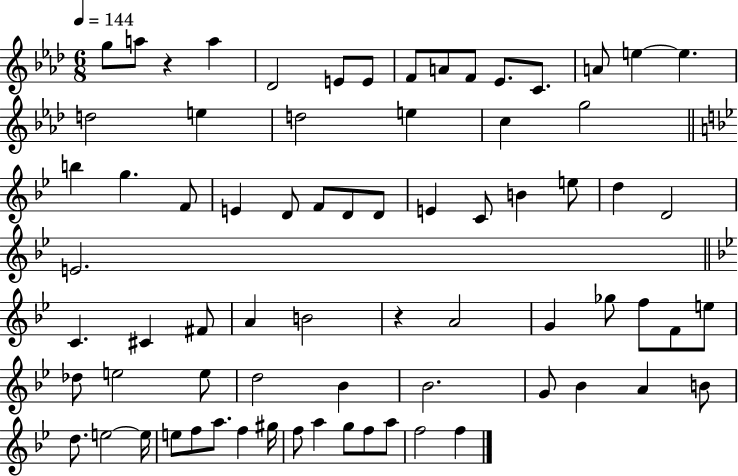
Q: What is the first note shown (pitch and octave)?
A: G5